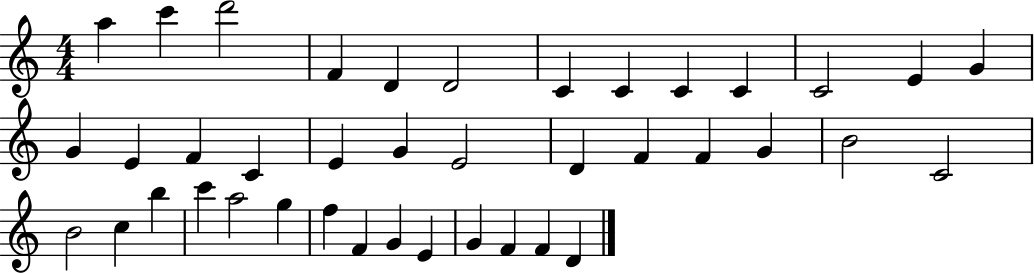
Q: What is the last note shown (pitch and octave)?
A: D4